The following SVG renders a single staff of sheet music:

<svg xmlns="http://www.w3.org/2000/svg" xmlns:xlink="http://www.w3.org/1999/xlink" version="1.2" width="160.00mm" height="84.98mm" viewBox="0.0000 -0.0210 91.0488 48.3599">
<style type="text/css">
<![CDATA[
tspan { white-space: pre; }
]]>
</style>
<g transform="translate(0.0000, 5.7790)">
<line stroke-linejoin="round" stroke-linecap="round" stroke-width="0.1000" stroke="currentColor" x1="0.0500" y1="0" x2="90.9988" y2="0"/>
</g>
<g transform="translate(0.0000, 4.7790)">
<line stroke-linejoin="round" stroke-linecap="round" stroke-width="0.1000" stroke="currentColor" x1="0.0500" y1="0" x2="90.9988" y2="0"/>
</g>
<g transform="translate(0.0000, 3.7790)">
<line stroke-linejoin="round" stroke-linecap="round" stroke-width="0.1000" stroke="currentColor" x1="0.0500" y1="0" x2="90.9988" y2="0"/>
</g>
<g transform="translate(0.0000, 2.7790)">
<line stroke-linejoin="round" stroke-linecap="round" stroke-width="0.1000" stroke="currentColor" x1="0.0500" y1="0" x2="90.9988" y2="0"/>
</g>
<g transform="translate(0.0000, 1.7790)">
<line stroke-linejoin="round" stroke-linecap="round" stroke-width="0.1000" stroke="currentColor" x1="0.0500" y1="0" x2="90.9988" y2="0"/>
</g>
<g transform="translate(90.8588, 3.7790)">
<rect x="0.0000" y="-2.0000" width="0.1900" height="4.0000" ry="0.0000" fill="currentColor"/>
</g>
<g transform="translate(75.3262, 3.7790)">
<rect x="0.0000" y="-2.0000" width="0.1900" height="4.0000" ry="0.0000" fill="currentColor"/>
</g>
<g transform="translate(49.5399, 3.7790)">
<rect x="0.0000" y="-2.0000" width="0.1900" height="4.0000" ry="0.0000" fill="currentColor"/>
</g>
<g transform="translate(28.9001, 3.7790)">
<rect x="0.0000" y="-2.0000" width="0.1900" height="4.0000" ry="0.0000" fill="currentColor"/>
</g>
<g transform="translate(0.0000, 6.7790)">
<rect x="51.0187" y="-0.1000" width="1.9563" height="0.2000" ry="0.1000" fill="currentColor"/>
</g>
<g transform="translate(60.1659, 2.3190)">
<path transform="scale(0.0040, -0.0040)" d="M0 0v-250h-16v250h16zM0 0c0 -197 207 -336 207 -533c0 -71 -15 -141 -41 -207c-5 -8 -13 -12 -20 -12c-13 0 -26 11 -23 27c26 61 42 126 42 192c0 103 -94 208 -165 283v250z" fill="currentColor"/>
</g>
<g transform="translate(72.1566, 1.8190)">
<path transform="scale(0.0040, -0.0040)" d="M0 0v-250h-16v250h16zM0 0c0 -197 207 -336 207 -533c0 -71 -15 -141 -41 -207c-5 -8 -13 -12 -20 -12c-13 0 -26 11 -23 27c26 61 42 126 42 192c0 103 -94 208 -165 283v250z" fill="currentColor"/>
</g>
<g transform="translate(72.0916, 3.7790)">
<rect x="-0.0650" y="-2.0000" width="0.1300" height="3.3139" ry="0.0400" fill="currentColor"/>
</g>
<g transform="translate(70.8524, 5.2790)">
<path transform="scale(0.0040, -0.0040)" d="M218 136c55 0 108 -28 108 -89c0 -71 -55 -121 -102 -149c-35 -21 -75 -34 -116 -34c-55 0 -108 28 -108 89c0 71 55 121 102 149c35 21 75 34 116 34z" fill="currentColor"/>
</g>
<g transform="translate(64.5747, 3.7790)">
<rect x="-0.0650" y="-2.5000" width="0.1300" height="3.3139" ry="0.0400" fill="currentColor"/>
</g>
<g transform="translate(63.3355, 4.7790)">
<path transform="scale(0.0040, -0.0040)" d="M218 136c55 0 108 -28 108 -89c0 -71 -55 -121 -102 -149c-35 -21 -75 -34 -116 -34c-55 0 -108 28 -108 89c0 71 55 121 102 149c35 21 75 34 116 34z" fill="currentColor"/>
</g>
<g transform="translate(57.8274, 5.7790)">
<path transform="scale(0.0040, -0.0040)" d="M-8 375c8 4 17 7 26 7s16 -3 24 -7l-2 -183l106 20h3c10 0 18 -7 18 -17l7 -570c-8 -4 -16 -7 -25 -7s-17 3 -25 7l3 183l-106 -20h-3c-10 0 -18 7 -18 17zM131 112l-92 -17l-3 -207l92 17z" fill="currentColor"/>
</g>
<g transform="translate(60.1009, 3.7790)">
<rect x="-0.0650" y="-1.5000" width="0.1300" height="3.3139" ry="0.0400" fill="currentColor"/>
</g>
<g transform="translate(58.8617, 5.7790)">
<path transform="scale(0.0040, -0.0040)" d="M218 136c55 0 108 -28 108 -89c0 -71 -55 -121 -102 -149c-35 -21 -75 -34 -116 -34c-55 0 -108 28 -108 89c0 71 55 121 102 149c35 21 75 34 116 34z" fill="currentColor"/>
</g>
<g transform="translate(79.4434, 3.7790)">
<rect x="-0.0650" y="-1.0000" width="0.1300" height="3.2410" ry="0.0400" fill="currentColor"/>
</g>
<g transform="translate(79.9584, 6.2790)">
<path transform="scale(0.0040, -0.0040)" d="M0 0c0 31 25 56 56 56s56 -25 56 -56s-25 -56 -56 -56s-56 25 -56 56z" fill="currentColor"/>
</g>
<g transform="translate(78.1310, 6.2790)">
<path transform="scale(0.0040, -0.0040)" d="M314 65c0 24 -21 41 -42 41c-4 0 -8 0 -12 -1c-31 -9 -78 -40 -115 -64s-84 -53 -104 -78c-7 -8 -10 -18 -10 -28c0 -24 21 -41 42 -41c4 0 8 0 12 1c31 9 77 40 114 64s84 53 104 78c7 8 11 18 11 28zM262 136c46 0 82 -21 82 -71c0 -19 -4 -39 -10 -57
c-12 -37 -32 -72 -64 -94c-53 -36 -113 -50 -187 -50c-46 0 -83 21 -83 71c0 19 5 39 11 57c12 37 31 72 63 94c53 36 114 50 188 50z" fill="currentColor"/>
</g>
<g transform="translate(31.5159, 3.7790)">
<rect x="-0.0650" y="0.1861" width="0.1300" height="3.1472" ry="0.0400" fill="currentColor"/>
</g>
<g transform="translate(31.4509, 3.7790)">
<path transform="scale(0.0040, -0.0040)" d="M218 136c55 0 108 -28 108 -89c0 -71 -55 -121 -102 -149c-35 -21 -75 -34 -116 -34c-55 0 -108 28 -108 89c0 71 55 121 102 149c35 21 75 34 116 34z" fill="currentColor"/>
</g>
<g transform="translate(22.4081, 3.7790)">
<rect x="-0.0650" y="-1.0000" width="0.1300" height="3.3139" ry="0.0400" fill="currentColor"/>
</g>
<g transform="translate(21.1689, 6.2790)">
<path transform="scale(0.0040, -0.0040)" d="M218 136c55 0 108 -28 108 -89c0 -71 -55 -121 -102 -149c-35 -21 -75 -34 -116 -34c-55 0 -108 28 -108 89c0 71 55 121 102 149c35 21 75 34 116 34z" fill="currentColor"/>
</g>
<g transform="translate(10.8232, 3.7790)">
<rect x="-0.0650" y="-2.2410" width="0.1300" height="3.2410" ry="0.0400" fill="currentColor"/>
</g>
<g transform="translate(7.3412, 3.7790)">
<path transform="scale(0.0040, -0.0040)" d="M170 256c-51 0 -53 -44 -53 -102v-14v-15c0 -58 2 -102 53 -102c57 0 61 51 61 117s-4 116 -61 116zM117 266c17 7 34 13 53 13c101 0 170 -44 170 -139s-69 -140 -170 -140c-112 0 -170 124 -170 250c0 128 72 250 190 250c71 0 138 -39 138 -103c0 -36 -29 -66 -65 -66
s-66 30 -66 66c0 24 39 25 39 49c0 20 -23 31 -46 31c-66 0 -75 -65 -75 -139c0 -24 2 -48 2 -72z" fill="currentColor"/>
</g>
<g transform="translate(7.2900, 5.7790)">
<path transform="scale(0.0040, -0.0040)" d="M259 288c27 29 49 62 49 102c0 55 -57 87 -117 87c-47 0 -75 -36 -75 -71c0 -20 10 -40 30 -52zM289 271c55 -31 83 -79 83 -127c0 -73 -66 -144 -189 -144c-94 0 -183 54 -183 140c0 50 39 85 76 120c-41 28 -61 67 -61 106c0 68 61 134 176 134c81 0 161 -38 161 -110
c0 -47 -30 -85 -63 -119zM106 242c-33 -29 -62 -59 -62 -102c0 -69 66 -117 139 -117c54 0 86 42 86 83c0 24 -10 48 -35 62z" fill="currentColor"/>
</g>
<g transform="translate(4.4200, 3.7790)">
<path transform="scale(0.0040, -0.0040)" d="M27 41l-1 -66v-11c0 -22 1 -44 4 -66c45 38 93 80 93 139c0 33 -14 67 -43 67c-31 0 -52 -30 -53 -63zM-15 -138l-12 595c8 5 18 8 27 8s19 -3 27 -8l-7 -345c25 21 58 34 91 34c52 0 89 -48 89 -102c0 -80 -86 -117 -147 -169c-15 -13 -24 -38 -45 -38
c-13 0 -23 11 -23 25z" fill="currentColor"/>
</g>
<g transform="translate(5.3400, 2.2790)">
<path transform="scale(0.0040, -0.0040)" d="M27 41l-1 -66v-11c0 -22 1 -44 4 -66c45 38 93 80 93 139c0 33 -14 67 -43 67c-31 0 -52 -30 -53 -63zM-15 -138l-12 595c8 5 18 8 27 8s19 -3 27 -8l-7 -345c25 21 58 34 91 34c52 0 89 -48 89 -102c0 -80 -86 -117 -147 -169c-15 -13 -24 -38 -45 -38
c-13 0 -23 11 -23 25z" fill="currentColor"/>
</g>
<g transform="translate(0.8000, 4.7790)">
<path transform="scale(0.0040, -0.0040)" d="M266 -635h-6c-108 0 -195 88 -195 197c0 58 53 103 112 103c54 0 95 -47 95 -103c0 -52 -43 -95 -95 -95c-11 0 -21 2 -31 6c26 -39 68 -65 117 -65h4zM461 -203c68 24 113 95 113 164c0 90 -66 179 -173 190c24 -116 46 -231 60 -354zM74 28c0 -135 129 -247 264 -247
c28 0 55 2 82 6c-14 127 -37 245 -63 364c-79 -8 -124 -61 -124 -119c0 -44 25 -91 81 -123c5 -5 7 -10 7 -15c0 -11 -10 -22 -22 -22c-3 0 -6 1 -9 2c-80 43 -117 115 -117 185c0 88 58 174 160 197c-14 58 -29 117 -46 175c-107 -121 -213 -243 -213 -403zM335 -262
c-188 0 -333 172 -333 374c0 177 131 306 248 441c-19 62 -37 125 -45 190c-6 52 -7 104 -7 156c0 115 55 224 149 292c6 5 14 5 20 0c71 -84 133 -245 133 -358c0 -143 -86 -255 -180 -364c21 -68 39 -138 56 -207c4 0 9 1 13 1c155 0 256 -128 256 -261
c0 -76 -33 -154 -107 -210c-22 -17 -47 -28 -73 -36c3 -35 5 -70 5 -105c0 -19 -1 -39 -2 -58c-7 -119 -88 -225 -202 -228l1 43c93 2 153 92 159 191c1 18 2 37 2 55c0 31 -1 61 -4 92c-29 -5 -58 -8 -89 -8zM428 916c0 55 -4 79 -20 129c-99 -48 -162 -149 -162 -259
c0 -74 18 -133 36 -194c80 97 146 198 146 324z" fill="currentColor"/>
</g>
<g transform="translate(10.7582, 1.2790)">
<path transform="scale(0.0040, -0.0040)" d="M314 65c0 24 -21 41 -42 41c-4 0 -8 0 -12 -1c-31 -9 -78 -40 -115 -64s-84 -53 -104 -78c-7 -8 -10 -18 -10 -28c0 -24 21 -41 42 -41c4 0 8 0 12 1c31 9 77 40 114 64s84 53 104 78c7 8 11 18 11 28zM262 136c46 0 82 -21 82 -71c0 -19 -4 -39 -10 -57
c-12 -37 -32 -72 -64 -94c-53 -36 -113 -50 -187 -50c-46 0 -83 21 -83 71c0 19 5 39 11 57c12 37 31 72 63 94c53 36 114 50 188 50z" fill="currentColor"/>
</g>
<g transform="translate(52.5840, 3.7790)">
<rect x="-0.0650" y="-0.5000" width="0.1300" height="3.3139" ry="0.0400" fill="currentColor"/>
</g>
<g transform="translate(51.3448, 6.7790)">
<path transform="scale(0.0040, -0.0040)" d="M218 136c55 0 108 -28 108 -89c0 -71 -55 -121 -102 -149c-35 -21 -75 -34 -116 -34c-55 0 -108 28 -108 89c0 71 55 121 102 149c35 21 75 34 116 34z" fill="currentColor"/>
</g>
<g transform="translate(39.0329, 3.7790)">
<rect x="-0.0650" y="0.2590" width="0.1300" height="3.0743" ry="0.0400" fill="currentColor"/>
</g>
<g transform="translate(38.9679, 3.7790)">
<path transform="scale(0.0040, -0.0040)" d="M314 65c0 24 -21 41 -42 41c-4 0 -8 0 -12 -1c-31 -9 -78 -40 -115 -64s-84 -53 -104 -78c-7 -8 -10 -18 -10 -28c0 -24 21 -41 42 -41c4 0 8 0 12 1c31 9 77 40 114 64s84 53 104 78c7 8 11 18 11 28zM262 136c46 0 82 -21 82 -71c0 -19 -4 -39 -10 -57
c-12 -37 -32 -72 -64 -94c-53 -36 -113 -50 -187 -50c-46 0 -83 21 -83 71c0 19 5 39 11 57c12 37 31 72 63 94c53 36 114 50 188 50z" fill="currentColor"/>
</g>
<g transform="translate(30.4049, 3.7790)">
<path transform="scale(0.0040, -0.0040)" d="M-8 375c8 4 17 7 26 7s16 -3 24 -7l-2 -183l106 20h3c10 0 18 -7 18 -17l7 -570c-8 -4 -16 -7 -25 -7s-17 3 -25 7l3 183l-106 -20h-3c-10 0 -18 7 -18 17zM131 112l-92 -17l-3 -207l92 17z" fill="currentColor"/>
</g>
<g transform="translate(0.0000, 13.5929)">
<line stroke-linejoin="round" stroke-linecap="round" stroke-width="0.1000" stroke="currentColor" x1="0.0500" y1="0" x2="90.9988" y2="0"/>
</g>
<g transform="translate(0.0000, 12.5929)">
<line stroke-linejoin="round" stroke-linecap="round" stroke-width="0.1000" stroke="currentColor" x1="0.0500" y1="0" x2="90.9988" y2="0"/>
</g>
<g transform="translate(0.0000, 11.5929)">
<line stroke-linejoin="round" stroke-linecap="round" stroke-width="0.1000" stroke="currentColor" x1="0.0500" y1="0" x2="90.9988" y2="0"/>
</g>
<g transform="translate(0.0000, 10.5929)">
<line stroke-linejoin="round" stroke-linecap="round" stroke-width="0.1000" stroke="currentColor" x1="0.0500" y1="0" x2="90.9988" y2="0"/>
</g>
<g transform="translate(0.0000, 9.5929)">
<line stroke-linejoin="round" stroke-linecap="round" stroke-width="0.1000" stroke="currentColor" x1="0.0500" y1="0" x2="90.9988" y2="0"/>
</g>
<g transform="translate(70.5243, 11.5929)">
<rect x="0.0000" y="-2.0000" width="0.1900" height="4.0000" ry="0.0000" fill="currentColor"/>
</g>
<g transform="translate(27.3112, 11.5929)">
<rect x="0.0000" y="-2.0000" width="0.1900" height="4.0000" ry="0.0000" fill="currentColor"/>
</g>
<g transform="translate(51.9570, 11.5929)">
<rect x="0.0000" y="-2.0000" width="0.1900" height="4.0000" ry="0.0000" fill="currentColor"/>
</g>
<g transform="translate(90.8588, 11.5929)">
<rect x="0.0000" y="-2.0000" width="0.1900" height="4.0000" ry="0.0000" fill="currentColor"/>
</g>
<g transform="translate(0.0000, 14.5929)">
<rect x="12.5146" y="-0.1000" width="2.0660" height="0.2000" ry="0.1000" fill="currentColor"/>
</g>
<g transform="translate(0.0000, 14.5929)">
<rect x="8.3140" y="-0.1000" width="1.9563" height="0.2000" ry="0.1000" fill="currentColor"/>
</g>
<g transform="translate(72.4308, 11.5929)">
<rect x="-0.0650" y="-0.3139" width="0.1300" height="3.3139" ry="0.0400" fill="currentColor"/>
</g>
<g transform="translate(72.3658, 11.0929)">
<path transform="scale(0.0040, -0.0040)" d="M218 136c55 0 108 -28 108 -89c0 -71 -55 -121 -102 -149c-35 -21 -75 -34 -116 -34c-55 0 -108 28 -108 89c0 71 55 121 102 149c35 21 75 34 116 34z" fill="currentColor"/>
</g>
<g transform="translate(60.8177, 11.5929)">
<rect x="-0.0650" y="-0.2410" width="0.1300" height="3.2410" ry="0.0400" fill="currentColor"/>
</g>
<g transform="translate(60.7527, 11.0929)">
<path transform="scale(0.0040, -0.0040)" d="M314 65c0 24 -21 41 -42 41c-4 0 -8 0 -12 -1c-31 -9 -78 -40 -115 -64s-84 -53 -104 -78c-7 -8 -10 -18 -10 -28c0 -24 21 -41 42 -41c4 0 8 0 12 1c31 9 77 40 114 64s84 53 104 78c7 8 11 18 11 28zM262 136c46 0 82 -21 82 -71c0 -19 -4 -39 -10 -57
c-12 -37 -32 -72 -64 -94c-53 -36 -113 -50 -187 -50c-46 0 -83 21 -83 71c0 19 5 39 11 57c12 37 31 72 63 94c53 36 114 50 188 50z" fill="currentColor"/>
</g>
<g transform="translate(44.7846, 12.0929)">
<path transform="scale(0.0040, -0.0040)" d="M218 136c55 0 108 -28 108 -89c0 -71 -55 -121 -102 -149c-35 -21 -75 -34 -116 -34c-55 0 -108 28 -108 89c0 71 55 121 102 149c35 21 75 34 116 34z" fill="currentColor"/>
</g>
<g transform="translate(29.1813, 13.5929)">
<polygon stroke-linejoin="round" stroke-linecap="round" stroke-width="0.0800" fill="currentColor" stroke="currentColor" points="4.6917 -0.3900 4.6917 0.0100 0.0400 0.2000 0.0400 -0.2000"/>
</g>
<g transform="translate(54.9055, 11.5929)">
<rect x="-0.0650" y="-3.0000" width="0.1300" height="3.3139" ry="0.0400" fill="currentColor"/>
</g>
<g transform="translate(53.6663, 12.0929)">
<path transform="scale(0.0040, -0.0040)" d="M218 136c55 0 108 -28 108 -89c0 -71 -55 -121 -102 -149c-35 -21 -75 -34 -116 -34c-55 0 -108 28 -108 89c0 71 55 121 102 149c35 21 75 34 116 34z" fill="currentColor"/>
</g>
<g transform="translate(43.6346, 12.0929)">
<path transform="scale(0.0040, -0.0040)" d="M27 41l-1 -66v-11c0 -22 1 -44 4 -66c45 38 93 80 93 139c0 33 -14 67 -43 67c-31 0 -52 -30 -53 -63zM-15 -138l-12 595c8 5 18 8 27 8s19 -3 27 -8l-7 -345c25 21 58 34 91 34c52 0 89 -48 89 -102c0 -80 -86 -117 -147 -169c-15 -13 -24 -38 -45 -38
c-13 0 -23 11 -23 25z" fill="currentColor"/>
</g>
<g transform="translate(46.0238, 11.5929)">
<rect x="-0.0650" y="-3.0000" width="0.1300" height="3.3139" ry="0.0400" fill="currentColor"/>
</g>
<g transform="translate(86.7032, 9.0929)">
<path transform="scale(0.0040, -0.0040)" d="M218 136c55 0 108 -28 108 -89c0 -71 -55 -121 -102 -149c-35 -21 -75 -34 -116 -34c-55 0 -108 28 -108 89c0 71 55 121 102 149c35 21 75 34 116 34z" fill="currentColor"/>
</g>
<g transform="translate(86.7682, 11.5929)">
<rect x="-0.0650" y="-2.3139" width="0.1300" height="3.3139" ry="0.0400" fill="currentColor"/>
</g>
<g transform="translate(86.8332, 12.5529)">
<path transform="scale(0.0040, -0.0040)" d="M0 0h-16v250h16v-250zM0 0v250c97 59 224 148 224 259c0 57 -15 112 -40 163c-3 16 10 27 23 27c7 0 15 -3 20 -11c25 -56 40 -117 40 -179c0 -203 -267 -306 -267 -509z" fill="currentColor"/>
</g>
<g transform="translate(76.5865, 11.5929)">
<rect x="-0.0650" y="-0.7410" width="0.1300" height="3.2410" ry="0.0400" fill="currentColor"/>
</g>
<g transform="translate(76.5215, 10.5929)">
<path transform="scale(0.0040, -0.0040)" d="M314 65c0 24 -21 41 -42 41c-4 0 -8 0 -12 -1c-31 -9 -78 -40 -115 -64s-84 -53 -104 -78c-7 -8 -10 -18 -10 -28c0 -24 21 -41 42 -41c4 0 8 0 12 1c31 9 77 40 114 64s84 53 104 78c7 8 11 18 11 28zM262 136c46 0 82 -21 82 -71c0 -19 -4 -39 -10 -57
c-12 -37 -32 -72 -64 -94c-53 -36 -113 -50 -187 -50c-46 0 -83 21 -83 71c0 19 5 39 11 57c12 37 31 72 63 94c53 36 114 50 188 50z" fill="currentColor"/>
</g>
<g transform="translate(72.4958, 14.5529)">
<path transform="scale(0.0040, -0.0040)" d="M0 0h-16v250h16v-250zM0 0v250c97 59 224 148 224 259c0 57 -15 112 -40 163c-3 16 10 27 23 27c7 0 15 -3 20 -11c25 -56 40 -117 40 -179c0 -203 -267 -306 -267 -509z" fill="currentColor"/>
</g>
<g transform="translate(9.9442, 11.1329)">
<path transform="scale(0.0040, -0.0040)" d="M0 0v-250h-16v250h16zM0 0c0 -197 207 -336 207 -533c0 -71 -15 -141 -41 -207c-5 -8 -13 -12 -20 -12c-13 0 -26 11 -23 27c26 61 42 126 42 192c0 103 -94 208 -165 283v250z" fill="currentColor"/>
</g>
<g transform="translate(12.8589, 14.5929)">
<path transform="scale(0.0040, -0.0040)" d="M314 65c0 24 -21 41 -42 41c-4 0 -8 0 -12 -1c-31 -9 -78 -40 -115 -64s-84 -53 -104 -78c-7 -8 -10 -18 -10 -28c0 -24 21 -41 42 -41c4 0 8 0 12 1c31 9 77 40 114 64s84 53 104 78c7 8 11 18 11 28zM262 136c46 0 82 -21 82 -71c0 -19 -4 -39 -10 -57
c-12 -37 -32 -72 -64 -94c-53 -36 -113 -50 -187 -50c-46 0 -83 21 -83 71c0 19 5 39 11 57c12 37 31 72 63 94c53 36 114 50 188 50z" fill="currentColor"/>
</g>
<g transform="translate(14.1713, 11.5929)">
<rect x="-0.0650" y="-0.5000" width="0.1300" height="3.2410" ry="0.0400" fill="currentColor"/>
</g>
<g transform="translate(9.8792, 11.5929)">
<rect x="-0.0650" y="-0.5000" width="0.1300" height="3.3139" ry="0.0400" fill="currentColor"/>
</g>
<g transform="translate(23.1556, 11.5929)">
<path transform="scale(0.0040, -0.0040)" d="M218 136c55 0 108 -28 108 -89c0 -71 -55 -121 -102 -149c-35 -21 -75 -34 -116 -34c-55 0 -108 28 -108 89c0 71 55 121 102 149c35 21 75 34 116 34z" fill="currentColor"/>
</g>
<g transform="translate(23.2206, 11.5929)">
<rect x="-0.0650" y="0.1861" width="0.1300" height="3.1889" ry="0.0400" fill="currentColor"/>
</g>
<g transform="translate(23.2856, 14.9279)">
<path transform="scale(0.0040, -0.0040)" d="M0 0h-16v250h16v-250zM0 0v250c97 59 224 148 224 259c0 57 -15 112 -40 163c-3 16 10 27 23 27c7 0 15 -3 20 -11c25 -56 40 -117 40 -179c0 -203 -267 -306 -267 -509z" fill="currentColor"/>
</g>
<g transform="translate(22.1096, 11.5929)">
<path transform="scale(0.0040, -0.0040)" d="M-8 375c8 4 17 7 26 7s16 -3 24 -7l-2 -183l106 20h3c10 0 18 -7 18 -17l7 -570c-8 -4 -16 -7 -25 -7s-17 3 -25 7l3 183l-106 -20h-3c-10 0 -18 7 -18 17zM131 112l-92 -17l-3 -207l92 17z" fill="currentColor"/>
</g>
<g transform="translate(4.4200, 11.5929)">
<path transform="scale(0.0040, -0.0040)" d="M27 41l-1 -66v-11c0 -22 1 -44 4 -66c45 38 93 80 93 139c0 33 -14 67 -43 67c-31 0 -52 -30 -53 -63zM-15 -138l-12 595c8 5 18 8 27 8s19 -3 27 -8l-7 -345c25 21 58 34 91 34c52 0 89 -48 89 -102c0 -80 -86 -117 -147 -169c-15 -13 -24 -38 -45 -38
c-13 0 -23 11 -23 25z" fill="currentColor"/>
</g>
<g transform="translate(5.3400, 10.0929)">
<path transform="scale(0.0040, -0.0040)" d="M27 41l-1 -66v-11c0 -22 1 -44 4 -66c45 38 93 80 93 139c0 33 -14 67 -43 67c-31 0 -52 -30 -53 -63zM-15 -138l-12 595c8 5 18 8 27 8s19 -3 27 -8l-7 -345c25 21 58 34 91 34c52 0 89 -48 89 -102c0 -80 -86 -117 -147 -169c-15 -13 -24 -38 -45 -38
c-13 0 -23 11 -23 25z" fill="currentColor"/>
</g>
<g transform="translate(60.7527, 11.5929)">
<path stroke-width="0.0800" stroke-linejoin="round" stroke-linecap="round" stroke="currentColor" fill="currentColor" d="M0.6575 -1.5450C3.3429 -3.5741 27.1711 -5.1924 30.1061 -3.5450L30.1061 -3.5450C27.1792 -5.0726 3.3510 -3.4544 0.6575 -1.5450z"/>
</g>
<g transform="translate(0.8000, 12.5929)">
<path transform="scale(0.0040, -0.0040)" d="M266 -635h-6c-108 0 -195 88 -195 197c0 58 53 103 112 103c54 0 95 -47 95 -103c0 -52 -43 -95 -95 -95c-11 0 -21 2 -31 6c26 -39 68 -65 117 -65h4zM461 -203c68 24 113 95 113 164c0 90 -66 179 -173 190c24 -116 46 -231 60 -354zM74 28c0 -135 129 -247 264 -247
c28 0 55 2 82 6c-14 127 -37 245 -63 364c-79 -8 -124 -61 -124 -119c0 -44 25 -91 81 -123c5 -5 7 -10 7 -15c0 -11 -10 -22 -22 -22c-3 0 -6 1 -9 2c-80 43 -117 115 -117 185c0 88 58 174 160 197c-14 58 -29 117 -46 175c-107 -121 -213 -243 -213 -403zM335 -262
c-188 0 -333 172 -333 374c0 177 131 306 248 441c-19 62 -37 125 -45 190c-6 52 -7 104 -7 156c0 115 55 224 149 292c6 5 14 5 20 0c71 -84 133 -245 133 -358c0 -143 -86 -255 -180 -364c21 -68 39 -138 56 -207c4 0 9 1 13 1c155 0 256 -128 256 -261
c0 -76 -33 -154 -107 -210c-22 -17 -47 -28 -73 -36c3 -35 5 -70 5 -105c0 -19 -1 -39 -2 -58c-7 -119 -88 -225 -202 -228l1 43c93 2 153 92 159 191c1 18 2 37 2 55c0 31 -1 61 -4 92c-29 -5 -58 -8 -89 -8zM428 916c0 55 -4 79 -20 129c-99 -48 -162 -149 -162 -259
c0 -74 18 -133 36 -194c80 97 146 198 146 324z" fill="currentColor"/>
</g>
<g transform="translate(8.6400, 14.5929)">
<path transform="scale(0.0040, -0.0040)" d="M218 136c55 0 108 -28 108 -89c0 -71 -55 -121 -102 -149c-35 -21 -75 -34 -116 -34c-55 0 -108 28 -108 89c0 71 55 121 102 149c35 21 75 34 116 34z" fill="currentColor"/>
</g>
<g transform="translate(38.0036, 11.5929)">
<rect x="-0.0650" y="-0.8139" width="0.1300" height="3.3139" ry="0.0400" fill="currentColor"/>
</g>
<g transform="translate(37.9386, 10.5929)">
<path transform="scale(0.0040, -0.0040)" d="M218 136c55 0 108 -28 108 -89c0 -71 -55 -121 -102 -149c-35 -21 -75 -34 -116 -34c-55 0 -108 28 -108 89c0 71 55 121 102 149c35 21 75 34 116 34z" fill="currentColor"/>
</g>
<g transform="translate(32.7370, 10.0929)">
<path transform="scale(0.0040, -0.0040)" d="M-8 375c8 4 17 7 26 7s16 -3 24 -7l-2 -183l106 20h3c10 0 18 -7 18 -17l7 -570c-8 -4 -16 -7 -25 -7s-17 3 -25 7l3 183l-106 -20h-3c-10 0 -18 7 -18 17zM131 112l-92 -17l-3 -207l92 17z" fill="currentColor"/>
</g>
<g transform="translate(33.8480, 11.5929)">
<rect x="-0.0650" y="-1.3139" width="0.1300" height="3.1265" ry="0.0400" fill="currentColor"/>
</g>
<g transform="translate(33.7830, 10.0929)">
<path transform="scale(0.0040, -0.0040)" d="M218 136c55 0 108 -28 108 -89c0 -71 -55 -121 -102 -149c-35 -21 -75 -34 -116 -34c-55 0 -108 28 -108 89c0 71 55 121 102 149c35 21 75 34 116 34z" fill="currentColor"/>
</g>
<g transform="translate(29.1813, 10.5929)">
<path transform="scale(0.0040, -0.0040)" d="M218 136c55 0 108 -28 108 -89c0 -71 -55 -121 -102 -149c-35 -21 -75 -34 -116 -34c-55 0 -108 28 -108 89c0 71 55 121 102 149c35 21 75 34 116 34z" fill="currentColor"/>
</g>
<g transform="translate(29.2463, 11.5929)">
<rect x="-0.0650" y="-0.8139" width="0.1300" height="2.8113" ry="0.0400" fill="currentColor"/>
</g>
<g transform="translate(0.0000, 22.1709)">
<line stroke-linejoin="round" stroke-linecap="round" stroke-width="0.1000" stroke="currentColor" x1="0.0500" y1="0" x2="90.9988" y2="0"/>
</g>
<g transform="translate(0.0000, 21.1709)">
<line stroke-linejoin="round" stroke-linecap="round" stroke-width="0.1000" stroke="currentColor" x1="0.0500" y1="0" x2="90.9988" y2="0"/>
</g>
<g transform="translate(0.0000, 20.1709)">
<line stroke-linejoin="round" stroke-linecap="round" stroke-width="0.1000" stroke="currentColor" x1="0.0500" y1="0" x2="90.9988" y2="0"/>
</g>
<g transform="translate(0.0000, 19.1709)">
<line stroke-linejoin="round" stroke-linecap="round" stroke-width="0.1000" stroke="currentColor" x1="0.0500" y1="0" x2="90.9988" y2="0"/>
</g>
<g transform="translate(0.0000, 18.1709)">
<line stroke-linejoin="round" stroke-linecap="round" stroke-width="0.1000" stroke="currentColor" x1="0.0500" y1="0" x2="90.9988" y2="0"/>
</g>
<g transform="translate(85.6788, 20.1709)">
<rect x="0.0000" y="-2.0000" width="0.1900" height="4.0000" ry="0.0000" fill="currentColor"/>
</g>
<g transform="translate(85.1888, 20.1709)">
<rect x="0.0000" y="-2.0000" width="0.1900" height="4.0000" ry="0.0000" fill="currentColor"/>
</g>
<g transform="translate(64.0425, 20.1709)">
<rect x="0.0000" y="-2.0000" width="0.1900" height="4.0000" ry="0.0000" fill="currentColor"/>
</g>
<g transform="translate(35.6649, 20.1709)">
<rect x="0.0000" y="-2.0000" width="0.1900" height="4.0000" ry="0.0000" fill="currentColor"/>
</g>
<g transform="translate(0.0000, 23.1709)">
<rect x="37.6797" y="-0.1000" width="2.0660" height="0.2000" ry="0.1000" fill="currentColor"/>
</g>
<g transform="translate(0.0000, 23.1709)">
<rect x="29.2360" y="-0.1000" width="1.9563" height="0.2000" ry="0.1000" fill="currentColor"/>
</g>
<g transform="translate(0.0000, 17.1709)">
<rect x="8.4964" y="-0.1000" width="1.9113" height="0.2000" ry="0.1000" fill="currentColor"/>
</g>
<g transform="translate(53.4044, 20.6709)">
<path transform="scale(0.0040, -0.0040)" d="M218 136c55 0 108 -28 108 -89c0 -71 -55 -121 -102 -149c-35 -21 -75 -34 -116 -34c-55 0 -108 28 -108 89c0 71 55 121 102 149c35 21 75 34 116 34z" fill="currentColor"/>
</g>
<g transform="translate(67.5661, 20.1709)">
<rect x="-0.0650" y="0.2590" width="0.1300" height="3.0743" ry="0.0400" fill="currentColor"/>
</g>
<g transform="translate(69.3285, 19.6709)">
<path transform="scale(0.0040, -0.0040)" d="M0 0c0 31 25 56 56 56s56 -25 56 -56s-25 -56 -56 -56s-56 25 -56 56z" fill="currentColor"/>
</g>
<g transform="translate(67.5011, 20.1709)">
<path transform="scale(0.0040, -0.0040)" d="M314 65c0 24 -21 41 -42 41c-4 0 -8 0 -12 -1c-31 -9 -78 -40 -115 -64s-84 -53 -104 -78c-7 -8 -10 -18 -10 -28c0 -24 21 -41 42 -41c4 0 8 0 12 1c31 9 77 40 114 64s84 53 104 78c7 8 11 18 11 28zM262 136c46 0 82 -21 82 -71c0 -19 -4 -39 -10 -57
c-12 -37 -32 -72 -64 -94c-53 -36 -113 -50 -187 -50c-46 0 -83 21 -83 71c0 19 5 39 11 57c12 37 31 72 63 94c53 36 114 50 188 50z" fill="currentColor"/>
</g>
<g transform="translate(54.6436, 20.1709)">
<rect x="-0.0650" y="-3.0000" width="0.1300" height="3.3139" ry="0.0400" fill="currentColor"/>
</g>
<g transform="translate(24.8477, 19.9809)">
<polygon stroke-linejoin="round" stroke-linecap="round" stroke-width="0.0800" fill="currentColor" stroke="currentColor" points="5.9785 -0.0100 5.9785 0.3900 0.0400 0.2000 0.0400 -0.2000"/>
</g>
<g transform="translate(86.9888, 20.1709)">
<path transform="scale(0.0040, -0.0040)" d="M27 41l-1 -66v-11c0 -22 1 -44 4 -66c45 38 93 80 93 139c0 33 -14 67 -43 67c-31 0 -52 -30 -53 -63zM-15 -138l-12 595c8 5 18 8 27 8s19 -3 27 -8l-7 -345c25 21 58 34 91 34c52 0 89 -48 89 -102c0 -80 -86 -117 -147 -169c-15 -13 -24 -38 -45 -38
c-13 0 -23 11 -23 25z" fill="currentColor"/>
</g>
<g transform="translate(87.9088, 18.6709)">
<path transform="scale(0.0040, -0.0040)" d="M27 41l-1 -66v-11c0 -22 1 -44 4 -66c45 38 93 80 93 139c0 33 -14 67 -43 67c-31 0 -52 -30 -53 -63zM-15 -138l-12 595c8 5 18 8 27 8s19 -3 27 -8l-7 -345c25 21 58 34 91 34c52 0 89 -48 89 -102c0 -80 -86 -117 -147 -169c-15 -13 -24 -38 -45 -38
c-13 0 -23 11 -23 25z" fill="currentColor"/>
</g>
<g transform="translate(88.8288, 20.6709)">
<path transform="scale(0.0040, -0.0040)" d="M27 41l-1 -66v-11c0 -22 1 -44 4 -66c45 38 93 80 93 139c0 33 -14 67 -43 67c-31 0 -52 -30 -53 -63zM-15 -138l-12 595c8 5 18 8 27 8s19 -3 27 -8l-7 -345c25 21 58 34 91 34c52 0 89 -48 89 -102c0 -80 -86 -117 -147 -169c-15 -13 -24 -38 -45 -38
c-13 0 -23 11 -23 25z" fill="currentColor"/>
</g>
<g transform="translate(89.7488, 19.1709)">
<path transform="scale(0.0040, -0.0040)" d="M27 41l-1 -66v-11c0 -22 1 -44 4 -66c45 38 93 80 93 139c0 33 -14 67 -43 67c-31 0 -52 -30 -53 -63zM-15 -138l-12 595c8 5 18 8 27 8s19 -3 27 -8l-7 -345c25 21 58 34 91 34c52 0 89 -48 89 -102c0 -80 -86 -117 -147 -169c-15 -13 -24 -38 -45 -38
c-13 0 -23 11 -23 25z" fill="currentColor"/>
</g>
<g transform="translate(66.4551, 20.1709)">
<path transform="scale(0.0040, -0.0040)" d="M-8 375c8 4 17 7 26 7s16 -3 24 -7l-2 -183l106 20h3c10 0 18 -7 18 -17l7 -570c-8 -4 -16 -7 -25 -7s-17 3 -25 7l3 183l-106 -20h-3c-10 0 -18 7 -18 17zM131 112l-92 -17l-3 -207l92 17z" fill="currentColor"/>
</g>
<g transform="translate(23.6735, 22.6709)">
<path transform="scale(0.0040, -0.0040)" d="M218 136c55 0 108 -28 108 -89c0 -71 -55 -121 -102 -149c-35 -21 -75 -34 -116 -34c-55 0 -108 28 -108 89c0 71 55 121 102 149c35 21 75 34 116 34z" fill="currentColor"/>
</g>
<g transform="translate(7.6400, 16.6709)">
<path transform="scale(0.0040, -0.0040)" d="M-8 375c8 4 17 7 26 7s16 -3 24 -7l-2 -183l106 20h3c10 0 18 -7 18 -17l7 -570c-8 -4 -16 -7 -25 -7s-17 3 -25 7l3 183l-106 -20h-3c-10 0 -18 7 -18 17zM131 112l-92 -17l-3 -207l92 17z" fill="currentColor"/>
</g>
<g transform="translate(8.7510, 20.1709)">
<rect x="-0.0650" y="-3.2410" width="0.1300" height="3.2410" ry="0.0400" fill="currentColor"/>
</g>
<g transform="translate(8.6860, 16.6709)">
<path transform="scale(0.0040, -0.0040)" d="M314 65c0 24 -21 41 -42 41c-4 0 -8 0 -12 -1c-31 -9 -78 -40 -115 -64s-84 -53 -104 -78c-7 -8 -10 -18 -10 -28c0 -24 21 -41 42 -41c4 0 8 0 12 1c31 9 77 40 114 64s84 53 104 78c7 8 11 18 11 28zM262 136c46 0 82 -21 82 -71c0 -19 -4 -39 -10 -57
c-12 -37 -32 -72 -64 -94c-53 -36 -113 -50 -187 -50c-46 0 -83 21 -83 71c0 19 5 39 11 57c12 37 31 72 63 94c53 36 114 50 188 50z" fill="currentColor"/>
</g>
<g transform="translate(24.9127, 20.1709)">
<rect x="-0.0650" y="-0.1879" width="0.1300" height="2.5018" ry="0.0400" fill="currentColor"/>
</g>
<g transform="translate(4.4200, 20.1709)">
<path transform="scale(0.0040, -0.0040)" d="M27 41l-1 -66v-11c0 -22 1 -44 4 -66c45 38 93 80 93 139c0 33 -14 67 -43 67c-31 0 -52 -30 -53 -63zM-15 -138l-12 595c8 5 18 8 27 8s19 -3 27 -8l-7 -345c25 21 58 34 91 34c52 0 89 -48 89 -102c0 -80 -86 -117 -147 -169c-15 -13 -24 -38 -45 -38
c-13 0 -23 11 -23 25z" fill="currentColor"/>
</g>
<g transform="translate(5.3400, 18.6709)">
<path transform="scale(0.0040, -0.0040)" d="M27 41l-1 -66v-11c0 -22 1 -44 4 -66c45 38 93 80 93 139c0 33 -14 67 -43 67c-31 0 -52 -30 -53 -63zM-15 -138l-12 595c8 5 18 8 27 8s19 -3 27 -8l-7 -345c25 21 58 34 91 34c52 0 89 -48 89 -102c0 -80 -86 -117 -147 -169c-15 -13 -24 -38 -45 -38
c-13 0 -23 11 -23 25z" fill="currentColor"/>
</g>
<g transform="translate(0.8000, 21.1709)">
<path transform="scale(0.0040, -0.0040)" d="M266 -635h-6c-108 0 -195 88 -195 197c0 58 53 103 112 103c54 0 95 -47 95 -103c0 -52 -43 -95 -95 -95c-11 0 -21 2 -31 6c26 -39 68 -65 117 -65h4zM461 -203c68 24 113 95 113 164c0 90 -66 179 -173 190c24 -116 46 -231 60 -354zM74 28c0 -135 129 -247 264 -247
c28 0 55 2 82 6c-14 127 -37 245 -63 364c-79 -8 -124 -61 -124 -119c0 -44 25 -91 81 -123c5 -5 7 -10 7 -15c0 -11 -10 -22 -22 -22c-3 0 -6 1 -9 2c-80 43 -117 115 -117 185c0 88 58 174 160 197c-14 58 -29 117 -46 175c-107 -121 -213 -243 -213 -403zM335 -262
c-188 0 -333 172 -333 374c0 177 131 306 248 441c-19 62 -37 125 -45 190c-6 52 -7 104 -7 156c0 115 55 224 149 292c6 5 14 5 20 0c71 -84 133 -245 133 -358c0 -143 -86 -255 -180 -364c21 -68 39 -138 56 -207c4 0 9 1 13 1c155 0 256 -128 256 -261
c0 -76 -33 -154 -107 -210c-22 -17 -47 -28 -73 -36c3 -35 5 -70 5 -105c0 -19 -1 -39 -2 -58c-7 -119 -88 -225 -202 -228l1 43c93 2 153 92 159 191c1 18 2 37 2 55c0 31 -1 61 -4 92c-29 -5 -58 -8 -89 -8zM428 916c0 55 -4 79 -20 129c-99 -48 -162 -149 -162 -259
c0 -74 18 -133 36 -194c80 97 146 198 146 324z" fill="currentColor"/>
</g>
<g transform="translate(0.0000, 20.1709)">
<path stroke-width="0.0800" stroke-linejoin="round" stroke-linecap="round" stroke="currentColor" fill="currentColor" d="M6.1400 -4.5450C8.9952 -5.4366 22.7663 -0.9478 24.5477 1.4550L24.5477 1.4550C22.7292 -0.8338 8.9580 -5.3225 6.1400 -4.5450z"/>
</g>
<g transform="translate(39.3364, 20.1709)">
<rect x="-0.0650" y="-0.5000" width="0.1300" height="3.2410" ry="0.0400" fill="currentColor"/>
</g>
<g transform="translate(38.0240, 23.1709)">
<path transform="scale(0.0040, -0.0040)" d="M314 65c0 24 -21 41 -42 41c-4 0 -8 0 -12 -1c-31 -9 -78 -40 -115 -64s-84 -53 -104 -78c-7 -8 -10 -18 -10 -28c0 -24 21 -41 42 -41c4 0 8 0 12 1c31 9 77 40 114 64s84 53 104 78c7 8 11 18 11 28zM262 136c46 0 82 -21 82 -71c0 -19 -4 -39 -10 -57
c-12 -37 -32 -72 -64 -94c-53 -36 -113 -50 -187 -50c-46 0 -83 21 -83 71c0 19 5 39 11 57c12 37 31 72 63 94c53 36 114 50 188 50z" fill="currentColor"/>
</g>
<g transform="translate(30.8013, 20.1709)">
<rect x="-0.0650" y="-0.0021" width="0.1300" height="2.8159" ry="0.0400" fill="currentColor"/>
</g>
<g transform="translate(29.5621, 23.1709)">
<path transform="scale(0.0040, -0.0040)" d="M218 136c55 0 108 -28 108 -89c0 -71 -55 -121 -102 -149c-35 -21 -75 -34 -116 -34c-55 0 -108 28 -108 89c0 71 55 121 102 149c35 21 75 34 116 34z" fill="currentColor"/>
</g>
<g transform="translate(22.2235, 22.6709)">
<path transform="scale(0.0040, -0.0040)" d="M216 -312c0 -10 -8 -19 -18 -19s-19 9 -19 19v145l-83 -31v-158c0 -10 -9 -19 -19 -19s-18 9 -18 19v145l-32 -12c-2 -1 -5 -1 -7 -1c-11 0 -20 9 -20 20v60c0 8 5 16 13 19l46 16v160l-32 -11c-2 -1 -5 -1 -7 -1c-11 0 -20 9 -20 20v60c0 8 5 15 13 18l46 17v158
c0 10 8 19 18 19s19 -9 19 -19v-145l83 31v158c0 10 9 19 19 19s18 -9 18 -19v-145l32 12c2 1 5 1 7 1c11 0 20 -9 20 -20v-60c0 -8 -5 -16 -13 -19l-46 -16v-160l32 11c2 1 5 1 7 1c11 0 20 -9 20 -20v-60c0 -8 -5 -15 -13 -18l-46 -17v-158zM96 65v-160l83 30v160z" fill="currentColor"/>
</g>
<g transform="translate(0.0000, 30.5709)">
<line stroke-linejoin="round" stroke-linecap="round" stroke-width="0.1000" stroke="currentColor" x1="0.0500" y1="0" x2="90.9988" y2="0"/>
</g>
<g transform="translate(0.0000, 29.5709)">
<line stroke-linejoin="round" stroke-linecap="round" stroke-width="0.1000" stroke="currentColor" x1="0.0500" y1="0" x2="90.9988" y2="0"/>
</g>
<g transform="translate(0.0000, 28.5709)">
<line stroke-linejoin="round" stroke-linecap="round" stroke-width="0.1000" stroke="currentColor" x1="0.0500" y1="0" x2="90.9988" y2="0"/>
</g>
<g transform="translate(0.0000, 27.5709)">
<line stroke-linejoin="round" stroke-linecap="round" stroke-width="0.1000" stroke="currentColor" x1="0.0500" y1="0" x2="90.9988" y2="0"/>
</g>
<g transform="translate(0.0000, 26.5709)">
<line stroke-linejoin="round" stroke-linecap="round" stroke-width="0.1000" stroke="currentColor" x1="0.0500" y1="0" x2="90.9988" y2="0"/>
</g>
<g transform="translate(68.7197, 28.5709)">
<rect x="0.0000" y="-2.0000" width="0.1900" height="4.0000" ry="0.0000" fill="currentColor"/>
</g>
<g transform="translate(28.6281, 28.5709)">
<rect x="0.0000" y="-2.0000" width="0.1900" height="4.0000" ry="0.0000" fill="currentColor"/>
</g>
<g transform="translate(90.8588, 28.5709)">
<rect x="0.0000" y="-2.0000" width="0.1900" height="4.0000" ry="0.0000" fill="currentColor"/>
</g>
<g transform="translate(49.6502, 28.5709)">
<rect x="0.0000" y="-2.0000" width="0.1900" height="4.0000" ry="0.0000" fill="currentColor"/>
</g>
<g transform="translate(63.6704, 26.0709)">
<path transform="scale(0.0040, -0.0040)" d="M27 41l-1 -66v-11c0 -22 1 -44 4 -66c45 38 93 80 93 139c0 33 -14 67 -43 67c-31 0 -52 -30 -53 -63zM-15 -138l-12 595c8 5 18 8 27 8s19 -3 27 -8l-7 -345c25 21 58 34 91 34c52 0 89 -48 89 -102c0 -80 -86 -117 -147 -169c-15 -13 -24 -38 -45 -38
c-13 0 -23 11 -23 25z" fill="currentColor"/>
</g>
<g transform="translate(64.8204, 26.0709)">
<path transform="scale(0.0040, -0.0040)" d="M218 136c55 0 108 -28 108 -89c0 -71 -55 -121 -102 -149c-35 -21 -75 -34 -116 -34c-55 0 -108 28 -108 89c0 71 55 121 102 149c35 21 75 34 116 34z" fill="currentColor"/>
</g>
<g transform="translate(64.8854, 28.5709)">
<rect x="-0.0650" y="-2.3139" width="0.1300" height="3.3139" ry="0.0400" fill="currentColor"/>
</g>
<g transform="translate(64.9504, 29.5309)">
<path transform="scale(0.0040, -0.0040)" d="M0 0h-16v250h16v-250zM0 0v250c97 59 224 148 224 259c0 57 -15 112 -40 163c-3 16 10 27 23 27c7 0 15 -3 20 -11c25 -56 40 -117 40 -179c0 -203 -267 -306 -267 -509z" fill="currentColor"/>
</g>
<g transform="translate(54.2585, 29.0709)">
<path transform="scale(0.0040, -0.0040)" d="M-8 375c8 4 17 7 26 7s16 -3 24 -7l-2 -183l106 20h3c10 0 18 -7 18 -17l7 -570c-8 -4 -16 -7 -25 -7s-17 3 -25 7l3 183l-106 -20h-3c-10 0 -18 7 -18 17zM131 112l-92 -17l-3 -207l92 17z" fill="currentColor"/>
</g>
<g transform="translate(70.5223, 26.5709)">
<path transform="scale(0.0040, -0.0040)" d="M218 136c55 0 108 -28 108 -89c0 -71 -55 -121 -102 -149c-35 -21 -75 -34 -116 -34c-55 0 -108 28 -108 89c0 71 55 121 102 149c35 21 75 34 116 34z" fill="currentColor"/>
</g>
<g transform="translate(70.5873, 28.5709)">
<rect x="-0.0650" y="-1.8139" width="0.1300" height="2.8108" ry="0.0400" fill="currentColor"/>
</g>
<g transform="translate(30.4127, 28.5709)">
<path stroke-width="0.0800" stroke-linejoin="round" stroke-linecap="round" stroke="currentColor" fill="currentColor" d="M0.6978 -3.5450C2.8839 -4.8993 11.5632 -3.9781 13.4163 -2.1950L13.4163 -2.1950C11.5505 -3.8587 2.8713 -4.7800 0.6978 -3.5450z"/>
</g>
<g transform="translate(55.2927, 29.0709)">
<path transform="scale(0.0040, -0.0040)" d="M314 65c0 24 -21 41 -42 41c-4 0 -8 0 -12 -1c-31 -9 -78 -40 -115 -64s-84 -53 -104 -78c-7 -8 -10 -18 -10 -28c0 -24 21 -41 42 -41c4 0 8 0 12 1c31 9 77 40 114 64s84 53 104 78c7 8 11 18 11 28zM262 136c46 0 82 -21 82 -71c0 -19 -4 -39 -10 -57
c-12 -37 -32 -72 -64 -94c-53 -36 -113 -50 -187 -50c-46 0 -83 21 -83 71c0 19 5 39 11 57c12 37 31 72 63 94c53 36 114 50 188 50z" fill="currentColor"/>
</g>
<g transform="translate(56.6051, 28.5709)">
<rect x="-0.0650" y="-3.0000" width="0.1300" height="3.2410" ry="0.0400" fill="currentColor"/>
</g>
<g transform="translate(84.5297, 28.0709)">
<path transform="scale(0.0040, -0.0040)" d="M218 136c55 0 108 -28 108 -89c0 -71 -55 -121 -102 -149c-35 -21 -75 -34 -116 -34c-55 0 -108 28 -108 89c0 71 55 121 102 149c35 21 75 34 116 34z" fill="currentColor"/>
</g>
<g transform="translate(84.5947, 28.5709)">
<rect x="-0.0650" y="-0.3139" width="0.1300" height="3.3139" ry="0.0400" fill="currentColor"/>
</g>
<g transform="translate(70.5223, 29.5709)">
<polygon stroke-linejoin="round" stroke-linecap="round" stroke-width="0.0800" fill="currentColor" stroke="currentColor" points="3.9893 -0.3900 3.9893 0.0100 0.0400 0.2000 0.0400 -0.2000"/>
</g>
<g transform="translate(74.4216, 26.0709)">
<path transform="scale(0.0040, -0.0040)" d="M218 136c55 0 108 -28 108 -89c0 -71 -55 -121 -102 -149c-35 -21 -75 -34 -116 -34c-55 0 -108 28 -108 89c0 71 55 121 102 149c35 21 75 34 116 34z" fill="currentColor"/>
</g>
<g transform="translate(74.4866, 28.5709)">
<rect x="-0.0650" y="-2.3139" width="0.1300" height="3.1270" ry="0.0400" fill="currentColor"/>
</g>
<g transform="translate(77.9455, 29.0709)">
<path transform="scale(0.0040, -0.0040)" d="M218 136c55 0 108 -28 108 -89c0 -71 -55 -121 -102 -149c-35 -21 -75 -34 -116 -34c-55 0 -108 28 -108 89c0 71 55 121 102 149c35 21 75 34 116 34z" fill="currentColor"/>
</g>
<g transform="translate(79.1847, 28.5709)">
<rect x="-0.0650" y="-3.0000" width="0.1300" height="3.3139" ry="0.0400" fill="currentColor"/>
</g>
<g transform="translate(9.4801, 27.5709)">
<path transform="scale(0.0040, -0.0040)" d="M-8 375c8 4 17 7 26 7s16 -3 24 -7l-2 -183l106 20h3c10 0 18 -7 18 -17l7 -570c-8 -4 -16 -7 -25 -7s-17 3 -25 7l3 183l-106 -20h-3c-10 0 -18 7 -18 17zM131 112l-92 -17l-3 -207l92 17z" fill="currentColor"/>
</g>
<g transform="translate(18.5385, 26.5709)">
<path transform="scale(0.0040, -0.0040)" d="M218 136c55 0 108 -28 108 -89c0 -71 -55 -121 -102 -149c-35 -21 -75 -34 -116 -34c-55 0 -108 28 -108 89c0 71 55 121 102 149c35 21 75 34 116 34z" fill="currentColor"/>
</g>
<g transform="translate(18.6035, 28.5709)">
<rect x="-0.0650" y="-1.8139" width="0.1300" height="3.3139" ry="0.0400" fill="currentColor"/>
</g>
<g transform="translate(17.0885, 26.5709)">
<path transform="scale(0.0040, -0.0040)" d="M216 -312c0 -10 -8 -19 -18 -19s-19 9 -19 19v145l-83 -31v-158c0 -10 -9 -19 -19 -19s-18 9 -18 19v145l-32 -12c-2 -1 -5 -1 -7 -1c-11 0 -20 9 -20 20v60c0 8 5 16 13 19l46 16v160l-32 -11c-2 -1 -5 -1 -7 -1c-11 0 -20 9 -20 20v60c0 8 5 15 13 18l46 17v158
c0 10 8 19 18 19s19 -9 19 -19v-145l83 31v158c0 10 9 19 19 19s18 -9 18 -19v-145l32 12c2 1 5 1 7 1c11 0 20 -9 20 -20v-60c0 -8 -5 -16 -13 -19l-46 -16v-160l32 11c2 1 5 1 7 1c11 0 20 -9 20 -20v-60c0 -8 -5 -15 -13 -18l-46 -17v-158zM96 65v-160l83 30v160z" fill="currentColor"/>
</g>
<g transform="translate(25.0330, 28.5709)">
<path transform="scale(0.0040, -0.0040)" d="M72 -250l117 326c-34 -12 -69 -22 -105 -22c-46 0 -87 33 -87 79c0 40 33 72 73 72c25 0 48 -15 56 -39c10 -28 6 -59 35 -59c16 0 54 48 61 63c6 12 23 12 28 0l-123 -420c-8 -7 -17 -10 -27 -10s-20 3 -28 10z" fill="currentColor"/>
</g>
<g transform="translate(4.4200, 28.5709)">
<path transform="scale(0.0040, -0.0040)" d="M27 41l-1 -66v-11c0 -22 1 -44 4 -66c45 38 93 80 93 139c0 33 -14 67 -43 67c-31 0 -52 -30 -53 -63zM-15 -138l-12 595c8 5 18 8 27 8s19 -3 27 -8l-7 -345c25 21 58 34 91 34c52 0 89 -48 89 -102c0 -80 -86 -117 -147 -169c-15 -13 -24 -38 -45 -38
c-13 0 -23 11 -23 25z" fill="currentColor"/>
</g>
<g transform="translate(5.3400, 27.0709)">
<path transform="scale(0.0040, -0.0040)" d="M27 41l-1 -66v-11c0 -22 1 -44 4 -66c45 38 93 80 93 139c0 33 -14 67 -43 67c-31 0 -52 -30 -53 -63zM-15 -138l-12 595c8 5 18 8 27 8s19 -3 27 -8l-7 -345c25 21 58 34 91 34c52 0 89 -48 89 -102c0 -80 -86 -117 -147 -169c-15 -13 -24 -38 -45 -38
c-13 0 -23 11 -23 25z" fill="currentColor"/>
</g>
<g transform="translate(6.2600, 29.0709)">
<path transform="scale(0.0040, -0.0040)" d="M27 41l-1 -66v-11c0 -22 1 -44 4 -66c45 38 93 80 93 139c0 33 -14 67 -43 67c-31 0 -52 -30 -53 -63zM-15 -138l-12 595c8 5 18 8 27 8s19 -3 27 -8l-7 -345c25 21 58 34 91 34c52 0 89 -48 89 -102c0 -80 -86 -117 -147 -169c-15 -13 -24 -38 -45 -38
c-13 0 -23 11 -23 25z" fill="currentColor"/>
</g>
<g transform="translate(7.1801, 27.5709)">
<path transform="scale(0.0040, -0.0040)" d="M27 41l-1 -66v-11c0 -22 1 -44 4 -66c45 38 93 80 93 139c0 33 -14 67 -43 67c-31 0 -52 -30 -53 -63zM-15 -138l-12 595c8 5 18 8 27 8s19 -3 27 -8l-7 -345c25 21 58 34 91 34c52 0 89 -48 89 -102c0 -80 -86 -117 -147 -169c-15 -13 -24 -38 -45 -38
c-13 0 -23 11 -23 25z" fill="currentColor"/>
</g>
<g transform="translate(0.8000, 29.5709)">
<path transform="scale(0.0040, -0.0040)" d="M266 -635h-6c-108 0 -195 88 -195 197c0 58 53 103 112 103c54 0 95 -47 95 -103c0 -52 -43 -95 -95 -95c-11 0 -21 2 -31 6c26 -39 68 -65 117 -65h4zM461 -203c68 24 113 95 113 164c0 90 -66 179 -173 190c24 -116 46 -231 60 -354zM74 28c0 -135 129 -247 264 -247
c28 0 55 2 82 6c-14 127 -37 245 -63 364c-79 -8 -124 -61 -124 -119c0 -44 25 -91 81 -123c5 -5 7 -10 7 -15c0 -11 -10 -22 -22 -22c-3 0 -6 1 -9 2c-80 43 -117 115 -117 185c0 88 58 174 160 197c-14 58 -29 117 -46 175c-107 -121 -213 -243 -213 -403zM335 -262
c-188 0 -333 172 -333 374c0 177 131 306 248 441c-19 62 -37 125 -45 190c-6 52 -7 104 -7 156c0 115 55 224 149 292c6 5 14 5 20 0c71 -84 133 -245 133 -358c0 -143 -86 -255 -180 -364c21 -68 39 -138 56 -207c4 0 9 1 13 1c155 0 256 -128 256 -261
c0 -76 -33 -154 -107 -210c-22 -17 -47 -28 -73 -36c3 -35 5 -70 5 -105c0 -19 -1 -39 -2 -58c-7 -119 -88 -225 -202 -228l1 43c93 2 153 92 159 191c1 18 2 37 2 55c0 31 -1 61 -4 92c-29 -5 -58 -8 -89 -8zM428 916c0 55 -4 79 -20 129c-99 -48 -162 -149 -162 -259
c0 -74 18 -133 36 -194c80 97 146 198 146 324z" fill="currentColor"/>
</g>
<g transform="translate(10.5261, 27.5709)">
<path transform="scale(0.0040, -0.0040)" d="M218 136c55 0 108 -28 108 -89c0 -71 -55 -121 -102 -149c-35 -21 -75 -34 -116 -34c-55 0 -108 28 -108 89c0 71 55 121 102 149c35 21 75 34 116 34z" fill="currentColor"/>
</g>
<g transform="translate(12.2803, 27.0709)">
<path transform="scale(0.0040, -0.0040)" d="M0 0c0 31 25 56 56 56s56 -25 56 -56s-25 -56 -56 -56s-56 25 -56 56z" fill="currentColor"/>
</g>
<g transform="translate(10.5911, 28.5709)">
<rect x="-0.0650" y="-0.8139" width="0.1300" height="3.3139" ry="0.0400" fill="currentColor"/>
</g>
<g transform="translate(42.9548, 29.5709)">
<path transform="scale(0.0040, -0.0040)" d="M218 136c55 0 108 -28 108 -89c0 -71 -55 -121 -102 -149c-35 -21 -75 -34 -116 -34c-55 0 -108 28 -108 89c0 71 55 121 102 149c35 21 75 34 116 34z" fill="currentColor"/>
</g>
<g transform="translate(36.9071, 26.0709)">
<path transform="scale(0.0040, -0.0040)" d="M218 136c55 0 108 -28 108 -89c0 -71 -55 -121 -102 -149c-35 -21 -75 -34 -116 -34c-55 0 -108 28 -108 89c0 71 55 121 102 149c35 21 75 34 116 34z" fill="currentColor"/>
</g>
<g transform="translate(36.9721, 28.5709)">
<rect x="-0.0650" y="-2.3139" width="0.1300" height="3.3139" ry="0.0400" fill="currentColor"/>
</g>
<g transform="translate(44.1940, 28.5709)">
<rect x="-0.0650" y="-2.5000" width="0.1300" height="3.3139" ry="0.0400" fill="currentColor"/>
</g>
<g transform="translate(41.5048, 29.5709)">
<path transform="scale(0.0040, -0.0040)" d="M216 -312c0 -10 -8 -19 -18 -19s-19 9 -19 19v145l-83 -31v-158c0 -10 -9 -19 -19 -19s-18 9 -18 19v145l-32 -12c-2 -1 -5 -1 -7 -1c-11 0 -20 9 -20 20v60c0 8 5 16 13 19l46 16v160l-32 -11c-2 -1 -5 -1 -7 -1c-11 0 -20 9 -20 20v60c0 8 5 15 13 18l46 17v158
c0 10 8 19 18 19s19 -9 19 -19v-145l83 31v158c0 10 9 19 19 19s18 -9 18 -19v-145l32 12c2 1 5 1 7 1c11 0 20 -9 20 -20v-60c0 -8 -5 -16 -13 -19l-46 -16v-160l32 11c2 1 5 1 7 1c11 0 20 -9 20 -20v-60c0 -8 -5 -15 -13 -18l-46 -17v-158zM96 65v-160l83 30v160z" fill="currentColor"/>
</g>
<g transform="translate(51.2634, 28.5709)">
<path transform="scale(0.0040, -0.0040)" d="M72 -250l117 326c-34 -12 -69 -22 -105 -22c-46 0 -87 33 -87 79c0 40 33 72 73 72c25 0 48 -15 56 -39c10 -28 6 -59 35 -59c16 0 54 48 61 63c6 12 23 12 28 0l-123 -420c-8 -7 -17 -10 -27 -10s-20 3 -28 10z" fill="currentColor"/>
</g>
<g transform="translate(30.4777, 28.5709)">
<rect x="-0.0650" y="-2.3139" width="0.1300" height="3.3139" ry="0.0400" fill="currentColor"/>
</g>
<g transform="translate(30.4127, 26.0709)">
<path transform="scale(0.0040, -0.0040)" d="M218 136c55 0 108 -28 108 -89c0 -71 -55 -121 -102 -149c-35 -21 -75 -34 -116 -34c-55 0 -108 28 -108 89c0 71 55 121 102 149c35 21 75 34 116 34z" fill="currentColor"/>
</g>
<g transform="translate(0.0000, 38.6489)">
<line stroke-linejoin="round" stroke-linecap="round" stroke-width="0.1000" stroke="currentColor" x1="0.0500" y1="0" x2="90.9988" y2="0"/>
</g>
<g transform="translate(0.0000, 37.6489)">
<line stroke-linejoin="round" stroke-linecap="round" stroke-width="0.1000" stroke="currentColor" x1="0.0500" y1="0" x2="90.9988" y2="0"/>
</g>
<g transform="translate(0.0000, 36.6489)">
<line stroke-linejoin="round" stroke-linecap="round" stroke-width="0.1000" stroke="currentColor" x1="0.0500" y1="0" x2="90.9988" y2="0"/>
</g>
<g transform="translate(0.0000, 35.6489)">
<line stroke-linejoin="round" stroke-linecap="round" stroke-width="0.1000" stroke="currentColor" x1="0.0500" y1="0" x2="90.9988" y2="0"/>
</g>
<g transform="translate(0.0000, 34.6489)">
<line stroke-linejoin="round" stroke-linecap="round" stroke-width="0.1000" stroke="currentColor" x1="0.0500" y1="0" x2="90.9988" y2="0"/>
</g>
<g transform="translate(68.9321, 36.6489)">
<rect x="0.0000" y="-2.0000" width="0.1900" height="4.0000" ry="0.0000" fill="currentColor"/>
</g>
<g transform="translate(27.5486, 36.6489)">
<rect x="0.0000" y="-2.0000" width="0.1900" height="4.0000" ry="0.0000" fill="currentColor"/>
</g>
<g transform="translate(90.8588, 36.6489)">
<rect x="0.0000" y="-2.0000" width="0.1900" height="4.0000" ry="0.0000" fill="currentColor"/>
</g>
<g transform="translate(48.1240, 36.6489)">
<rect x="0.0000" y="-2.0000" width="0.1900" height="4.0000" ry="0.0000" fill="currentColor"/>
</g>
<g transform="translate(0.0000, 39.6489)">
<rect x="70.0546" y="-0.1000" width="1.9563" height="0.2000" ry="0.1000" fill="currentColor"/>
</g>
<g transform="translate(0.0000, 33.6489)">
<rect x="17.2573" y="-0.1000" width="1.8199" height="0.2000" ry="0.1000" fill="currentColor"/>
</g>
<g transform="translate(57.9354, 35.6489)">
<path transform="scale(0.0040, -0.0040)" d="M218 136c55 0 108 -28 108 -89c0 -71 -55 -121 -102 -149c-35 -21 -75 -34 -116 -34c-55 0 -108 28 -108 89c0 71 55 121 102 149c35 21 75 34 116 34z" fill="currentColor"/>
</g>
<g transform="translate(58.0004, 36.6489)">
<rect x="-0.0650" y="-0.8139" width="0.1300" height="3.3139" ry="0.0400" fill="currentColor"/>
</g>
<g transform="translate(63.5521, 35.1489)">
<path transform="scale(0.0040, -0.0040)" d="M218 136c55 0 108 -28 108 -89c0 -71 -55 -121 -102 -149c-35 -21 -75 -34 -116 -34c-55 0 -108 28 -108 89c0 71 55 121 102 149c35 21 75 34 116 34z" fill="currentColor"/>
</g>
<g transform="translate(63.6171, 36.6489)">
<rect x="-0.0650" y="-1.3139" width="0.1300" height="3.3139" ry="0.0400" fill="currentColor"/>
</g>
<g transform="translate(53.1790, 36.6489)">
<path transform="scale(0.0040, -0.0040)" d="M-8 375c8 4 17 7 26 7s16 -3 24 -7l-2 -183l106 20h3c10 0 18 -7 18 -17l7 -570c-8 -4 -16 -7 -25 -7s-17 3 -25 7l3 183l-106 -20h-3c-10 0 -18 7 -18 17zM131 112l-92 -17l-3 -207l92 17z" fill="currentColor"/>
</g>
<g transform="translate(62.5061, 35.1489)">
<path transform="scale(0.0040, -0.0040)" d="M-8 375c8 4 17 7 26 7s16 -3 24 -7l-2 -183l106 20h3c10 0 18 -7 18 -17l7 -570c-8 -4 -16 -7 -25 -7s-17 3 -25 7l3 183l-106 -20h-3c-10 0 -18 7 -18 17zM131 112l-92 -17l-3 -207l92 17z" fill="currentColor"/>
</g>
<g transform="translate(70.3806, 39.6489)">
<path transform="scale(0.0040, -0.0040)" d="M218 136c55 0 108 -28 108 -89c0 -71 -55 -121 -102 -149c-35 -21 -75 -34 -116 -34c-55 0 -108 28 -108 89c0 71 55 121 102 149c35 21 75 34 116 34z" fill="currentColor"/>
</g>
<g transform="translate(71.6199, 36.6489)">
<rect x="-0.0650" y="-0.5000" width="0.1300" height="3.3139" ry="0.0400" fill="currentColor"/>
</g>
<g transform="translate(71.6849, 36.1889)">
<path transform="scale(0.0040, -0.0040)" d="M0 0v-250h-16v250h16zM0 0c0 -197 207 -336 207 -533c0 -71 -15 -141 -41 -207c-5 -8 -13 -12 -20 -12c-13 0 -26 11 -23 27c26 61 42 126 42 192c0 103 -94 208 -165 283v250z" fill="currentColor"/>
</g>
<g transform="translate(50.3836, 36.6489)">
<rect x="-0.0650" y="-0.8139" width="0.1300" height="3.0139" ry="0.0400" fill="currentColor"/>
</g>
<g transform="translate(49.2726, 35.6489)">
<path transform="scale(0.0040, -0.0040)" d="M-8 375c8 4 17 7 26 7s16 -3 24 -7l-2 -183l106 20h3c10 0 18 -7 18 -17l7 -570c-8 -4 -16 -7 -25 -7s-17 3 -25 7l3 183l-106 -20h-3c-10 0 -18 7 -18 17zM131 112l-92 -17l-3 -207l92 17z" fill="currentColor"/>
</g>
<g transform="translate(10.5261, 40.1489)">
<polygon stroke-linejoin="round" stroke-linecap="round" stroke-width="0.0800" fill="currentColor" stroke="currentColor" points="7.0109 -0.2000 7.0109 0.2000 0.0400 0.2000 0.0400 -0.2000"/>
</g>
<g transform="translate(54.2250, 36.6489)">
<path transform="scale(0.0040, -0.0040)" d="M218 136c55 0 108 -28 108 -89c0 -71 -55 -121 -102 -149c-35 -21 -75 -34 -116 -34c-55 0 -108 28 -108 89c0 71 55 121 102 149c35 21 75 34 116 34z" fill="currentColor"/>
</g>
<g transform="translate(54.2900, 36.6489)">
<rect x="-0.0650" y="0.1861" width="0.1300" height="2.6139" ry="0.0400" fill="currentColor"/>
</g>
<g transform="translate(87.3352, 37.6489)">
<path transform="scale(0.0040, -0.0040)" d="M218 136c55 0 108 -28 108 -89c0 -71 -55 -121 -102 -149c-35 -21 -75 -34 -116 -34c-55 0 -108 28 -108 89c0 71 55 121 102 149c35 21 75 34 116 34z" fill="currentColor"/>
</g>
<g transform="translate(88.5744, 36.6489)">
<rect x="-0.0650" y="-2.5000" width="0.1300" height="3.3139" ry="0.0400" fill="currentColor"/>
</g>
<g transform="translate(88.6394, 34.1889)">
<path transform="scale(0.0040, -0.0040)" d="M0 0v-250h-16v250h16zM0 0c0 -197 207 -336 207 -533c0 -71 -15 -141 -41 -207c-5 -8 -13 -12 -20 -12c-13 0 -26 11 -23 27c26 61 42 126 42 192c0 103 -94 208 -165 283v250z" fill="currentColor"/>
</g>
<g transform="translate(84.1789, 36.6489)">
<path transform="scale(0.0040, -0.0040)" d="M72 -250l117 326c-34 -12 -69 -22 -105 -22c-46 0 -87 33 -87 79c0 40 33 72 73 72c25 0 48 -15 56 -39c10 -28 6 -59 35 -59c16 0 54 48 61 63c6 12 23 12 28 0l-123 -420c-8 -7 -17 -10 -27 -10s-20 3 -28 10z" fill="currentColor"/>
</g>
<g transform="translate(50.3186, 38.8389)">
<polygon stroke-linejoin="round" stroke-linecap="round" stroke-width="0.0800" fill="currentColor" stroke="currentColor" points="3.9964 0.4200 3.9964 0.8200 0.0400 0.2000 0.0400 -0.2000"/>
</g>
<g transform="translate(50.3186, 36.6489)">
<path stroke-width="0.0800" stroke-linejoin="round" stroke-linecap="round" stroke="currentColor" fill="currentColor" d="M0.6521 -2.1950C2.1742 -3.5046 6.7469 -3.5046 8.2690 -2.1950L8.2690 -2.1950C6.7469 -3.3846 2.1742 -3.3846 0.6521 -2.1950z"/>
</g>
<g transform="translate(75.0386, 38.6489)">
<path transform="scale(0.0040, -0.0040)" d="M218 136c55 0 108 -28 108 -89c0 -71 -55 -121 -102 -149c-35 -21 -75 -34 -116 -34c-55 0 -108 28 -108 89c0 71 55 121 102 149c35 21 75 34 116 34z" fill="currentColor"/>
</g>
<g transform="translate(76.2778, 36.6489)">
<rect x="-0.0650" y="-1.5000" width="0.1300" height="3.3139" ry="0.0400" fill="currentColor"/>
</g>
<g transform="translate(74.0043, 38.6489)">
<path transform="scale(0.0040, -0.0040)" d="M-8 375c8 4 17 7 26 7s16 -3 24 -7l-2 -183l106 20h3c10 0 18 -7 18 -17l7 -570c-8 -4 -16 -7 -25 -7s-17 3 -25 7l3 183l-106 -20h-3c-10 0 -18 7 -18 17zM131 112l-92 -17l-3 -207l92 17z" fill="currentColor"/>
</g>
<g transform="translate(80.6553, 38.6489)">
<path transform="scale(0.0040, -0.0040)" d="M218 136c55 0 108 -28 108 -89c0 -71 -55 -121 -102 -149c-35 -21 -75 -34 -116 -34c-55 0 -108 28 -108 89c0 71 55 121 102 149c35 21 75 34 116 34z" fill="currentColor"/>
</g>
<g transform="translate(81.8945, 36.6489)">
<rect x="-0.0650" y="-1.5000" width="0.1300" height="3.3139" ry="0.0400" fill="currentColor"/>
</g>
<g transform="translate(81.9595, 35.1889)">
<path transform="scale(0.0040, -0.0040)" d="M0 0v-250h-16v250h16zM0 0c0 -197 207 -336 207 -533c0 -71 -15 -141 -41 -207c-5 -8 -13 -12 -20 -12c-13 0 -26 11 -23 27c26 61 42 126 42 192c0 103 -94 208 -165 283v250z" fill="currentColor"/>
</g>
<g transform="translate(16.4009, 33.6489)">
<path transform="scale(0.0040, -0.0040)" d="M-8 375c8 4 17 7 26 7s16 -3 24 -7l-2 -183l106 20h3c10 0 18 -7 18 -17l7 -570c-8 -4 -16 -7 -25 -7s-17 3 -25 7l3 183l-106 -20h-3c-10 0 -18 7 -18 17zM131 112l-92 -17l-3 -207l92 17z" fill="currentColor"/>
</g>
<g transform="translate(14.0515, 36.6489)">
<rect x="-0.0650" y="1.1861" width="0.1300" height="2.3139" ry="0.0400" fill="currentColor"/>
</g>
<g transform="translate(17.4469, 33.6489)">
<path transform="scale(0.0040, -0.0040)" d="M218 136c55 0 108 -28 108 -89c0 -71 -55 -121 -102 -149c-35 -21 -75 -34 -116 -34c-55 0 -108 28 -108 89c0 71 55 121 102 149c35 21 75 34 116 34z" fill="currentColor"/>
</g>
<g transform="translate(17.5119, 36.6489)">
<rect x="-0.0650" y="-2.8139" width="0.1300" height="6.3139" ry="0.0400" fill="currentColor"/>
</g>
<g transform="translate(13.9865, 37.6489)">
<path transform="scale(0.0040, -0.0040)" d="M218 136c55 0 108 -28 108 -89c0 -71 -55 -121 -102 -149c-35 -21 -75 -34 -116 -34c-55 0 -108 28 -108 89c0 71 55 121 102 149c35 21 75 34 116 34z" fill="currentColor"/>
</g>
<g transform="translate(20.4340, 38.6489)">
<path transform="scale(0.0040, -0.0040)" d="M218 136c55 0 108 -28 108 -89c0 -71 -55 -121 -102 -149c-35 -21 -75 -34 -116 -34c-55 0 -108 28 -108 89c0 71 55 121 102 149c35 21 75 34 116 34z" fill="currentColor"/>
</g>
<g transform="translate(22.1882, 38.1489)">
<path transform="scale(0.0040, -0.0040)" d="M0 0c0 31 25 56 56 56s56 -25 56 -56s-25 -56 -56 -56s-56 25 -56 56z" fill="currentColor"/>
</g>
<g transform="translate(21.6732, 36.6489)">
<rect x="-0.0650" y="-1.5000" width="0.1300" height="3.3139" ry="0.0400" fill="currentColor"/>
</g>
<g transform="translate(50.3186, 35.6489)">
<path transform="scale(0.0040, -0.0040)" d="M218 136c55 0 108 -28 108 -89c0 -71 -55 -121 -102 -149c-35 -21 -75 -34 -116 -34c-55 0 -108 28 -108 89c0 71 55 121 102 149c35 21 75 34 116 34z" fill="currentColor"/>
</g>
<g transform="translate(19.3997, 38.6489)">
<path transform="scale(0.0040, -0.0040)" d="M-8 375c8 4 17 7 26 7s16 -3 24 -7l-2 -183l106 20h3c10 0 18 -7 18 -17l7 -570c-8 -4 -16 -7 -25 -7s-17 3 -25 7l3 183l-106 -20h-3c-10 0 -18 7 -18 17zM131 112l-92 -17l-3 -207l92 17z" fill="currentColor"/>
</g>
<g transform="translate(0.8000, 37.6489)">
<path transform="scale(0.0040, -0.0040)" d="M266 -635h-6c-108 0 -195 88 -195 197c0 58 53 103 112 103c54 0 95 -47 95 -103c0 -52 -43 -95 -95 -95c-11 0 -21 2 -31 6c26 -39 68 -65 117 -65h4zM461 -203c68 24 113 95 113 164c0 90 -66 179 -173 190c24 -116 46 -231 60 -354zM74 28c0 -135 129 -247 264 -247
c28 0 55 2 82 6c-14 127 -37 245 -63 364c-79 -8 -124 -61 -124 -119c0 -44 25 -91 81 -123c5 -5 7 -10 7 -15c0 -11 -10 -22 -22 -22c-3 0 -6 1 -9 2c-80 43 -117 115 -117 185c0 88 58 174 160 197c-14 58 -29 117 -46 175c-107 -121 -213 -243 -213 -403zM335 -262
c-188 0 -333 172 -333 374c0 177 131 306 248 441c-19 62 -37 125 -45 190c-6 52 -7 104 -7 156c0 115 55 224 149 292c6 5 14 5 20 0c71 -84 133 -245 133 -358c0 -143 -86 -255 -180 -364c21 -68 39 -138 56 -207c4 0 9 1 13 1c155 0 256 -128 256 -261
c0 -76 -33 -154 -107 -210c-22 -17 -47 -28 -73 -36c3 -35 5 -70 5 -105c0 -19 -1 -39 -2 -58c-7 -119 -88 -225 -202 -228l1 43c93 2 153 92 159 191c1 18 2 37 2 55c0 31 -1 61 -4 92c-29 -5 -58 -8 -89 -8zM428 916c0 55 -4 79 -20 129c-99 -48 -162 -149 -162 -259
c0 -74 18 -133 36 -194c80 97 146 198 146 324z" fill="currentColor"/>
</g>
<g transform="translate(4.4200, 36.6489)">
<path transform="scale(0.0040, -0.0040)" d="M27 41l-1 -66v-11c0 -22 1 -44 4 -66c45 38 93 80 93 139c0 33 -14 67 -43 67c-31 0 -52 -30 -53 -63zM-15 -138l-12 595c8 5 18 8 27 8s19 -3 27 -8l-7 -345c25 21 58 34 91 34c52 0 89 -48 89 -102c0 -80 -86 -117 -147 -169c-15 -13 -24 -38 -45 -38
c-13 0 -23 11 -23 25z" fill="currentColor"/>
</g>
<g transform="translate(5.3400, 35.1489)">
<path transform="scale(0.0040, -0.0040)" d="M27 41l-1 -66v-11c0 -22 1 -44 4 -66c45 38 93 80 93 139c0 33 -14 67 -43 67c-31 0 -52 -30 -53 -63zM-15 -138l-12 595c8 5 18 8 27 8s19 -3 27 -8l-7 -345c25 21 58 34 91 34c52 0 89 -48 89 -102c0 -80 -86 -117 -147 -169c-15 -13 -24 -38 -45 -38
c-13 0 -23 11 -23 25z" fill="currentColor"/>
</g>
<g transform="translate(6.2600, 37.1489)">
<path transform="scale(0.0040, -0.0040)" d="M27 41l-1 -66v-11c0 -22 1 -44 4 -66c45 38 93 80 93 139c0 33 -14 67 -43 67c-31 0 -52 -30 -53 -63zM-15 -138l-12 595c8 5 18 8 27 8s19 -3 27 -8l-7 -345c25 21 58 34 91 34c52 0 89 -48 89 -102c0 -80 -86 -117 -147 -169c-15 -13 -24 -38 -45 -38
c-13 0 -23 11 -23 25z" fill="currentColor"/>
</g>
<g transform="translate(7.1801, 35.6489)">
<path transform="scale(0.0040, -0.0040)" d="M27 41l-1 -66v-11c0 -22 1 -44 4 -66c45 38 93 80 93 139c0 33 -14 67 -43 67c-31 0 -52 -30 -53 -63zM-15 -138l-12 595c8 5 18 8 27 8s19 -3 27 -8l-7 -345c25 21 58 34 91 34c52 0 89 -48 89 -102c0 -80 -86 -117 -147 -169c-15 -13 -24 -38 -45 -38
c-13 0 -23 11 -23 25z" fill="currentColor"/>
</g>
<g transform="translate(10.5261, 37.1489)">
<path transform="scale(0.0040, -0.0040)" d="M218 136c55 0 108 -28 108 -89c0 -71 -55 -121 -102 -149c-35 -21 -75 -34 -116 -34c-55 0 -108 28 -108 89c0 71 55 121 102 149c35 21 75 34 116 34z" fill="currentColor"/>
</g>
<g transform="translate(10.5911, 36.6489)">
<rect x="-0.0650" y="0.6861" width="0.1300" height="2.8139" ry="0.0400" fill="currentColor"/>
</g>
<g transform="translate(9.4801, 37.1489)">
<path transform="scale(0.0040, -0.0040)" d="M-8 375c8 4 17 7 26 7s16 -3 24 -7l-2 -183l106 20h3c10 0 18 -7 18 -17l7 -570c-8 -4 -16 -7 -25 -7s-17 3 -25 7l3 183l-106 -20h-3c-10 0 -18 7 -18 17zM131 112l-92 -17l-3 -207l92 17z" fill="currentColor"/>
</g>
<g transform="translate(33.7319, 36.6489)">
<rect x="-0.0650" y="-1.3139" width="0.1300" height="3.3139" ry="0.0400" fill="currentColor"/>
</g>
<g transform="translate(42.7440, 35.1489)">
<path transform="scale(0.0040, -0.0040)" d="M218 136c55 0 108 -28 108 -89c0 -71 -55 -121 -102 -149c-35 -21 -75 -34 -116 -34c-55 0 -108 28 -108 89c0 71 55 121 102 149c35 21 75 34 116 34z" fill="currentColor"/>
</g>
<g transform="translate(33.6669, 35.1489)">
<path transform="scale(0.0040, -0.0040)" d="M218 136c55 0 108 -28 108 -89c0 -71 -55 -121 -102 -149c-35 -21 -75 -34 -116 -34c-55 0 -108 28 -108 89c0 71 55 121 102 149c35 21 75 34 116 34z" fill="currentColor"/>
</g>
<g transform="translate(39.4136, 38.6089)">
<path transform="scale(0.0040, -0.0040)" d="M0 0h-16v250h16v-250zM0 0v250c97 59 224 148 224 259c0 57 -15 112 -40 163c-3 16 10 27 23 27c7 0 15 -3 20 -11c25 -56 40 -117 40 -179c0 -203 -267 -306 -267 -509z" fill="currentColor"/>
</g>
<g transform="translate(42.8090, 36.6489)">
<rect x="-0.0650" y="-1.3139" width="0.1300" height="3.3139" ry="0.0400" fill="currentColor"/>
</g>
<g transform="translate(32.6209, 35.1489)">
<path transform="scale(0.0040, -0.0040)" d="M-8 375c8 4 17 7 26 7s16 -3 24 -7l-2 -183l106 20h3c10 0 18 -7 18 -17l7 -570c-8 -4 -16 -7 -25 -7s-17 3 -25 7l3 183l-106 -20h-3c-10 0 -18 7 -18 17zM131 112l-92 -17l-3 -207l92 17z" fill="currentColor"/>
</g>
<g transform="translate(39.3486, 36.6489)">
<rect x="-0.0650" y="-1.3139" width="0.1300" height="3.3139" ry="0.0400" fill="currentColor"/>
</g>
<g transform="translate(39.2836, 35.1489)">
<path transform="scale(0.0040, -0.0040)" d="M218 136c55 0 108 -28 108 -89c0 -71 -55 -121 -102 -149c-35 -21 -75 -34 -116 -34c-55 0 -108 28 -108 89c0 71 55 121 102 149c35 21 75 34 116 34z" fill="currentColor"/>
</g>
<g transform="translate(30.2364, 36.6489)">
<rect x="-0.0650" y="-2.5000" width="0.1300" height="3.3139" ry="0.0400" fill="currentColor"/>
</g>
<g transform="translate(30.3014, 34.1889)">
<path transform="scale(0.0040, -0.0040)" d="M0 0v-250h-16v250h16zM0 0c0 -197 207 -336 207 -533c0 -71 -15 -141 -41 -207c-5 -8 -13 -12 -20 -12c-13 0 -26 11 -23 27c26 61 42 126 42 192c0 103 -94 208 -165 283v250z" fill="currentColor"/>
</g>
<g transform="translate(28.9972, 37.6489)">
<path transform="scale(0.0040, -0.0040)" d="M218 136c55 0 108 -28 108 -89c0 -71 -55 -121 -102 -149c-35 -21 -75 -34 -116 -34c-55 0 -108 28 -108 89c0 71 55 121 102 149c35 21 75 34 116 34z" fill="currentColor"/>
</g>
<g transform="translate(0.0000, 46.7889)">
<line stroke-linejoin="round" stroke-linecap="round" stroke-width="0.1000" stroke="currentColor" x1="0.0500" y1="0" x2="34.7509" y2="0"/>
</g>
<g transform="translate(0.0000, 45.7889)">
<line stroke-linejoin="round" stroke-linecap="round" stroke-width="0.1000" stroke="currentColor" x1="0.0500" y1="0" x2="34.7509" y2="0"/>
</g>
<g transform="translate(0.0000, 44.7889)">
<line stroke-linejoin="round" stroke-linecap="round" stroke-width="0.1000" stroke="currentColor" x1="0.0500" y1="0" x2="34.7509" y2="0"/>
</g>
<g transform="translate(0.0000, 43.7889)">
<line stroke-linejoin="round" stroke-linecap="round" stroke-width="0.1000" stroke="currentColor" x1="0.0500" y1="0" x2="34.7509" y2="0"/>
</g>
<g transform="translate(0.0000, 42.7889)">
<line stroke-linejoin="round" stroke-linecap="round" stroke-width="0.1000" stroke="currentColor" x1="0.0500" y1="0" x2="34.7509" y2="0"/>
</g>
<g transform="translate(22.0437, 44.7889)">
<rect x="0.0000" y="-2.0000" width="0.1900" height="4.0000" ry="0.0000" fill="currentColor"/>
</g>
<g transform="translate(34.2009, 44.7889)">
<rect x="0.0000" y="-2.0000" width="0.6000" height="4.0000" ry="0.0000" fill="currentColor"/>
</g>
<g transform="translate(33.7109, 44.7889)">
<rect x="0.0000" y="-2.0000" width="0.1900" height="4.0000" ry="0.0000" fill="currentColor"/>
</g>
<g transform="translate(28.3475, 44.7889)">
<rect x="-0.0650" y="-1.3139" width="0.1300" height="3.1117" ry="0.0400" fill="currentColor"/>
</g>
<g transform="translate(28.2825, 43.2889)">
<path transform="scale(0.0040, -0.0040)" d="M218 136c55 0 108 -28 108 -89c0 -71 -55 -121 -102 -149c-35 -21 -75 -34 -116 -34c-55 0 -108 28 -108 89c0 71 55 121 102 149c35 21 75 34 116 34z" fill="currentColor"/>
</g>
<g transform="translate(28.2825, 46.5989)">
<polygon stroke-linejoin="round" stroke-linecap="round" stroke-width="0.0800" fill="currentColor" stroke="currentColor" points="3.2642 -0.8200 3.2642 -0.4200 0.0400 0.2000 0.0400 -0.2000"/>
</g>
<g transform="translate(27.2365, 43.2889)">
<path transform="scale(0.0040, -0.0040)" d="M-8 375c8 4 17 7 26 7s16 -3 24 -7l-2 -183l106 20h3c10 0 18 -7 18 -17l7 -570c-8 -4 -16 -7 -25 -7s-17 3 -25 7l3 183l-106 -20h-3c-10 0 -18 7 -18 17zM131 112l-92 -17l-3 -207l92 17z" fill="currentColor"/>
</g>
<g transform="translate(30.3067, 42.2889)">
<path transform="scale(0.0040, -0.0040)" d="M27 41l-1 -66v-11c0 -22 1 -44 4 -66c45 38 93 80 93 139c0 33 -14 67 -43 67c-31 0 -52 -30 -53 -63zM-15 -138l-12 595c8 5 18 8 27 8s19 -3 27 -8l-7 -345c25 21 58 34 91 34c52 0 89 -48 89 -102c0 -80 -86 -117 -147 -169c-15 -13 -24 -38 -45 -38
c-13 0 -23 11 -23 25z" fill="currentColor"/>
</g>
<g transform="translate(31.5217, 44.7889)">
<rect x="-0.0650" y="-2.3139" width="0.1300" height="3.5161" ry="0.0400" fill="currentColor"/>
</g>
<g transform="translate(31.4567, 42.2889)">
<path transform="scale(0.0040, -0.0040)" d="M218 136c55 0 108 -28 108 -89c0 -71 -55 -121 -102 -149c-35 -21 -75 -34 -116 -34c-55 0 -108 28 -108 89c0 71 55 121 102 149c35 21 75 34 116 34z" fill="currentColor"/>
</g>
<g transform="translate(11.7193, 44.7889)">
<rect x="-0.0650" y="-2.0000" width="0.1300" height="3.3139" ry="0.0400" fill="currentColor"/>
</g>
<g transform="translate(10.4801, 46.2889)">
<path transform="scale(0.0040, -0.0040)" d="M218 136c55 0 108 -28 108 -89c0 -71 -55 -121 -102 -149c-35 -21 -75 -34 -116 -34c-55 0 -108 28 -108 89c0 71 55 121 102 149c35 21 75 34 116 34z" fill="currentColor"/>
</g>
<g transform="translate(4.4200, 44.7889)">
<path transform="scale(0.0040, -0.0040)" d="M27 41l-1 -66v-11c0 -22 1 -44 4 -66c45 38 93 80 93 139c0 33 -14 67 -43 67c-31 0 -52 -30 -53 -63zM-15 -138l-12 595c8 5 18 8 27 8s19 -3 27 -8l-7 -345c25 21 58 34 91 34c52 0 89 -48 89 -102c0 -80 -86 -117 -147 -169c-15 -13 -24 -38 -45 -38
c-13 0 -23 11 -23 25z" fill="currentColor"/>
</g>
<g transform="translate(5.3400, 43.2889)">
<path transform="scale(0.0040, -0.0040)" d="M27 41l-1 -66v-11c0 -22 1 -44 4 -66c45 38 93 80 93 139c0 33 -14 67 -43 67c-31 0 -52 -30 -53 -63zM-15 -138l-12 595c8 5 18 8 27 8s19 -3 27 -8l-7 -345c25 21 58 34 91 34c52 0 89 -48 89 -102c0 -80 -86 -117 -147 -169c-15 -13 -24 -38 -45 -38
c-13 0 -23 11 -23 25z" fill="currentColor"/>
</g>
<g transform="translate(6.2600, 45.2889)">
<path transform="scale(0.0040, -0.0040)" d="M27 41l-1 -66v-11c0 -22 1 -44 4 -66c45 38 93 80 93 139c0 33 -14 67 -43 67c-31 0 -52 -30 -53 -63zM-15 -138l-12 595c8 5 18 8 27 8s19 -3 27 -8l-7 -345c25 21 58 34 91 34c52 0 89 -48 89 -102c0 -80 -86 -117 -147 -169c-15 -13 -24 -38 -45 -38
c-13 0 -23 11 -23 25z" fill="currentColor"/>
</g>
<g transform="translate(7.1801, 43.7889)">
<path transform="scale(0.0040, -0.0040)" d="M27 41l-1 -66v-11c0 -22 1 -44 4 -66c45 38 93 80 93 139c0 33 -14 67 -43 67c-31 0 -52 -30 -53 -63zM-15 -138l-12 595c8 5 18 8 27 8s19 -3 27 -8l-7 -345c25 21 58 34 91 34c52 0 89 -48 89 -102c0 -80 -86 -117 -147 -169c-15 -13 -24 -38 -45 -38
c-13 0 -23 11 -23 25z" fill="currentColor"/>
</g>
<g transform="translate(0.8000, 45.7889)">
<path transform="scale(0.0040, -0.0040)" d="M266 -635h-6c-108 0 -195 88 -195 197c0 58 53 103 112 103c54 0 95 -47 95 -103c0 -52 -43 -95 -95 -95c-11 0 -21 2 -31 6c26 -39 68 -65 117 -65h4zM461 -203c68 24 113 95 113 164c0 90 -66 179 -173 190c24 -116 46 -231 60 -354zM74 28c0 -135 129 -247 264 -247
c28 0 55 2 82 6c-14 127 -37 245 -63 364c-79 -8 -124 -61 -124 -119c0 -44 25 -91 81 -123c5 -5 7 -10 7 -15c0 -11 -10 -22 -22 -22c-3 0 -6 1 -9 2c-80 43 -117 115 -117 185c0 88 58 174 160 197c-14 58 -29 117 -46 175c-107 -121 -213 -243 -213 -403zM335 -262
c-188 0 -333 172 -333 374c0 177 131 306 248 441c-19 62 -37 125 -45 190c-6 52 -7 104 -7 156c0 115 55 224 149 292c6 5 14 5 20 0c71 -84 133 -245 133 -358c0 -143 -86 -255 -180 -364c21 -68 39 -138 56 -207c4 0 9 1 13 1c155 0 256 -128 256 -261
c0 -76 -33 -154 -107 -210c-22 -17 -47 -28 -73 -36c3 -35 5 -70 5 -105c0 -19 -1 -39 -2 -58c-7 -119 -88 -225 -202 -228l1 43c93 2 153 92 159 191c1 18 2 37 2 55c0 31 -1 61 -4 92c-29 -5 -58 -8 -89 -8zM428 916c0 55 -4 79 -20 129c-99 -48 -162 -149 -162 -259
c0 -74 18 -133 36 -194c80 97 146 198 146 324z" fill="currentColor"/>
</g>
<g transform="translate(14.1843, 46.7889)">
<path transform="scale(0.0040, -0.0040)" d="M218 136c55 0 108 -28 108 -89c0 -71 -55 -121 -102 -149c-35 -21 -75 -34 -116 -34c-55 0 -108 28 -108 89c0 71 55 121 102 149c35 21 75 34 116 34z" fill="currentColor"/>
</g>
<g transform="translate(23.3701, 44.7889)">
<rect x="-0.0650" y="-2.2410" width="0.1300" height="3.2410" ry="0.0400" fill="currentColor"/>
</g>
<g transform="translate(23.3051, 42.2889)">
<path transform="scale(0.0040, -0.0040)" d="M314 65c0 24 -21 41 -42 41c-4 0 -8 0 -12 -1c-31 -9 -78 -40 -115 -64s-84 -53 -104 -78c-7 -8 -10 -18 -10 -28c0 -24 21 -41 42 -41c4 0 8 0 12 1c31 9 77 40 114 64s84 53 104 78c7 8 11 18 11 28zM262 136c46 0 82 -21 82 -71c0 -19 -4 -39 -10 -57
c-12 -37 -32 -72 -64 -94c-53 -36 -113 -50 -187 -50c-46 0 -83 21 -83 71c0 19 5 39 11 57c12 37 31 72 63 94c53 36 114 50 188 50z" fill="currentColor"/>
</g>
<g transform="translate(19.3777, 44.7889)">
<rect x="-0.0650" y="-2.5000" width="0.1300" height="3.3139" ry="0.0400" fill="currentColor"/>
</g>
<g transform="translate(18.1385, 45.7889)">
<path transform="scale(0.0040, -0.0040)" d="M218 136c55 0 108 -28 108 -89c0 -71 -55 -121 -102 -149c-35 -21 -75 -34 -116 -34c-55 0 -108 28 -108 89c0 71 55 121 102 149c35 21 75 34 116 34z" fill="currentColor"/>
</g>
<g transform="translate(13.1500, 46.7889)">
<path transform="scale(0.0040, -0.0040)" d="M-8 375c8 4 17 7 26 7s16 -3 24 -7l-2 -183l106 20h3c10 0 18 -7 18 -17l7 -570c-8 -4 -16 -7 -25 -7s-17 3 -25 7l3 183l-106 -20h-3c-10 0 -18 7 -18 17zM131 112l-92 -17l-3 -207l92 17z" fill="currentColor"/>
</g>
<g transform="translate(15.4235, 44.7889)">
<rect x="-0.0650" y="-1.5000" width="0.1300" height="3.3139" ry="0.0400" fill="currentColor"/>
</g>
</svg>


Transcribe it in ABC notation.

X:1
T:
M:6/8
L:1/8
K:Bb
g4 D2 | =B2 =B4 | C2 =E G2 F | D6 |
C C4 =B | d =e d2 _A2 | A2 (c4 | c d4 g |
=b4 ^D) C | C4 A2 | =B6 ||
K:Ab
=d3 ^f2 z | (g2 g2 ^G2) | z =A4 _g | f g A2 c2 |
=A G =a =E3 | G =e2 =e =e2 | (=d =B =d2) =e2 | C =E2 =E z G |
F2 =E2 G2 | g4 =e _g |]